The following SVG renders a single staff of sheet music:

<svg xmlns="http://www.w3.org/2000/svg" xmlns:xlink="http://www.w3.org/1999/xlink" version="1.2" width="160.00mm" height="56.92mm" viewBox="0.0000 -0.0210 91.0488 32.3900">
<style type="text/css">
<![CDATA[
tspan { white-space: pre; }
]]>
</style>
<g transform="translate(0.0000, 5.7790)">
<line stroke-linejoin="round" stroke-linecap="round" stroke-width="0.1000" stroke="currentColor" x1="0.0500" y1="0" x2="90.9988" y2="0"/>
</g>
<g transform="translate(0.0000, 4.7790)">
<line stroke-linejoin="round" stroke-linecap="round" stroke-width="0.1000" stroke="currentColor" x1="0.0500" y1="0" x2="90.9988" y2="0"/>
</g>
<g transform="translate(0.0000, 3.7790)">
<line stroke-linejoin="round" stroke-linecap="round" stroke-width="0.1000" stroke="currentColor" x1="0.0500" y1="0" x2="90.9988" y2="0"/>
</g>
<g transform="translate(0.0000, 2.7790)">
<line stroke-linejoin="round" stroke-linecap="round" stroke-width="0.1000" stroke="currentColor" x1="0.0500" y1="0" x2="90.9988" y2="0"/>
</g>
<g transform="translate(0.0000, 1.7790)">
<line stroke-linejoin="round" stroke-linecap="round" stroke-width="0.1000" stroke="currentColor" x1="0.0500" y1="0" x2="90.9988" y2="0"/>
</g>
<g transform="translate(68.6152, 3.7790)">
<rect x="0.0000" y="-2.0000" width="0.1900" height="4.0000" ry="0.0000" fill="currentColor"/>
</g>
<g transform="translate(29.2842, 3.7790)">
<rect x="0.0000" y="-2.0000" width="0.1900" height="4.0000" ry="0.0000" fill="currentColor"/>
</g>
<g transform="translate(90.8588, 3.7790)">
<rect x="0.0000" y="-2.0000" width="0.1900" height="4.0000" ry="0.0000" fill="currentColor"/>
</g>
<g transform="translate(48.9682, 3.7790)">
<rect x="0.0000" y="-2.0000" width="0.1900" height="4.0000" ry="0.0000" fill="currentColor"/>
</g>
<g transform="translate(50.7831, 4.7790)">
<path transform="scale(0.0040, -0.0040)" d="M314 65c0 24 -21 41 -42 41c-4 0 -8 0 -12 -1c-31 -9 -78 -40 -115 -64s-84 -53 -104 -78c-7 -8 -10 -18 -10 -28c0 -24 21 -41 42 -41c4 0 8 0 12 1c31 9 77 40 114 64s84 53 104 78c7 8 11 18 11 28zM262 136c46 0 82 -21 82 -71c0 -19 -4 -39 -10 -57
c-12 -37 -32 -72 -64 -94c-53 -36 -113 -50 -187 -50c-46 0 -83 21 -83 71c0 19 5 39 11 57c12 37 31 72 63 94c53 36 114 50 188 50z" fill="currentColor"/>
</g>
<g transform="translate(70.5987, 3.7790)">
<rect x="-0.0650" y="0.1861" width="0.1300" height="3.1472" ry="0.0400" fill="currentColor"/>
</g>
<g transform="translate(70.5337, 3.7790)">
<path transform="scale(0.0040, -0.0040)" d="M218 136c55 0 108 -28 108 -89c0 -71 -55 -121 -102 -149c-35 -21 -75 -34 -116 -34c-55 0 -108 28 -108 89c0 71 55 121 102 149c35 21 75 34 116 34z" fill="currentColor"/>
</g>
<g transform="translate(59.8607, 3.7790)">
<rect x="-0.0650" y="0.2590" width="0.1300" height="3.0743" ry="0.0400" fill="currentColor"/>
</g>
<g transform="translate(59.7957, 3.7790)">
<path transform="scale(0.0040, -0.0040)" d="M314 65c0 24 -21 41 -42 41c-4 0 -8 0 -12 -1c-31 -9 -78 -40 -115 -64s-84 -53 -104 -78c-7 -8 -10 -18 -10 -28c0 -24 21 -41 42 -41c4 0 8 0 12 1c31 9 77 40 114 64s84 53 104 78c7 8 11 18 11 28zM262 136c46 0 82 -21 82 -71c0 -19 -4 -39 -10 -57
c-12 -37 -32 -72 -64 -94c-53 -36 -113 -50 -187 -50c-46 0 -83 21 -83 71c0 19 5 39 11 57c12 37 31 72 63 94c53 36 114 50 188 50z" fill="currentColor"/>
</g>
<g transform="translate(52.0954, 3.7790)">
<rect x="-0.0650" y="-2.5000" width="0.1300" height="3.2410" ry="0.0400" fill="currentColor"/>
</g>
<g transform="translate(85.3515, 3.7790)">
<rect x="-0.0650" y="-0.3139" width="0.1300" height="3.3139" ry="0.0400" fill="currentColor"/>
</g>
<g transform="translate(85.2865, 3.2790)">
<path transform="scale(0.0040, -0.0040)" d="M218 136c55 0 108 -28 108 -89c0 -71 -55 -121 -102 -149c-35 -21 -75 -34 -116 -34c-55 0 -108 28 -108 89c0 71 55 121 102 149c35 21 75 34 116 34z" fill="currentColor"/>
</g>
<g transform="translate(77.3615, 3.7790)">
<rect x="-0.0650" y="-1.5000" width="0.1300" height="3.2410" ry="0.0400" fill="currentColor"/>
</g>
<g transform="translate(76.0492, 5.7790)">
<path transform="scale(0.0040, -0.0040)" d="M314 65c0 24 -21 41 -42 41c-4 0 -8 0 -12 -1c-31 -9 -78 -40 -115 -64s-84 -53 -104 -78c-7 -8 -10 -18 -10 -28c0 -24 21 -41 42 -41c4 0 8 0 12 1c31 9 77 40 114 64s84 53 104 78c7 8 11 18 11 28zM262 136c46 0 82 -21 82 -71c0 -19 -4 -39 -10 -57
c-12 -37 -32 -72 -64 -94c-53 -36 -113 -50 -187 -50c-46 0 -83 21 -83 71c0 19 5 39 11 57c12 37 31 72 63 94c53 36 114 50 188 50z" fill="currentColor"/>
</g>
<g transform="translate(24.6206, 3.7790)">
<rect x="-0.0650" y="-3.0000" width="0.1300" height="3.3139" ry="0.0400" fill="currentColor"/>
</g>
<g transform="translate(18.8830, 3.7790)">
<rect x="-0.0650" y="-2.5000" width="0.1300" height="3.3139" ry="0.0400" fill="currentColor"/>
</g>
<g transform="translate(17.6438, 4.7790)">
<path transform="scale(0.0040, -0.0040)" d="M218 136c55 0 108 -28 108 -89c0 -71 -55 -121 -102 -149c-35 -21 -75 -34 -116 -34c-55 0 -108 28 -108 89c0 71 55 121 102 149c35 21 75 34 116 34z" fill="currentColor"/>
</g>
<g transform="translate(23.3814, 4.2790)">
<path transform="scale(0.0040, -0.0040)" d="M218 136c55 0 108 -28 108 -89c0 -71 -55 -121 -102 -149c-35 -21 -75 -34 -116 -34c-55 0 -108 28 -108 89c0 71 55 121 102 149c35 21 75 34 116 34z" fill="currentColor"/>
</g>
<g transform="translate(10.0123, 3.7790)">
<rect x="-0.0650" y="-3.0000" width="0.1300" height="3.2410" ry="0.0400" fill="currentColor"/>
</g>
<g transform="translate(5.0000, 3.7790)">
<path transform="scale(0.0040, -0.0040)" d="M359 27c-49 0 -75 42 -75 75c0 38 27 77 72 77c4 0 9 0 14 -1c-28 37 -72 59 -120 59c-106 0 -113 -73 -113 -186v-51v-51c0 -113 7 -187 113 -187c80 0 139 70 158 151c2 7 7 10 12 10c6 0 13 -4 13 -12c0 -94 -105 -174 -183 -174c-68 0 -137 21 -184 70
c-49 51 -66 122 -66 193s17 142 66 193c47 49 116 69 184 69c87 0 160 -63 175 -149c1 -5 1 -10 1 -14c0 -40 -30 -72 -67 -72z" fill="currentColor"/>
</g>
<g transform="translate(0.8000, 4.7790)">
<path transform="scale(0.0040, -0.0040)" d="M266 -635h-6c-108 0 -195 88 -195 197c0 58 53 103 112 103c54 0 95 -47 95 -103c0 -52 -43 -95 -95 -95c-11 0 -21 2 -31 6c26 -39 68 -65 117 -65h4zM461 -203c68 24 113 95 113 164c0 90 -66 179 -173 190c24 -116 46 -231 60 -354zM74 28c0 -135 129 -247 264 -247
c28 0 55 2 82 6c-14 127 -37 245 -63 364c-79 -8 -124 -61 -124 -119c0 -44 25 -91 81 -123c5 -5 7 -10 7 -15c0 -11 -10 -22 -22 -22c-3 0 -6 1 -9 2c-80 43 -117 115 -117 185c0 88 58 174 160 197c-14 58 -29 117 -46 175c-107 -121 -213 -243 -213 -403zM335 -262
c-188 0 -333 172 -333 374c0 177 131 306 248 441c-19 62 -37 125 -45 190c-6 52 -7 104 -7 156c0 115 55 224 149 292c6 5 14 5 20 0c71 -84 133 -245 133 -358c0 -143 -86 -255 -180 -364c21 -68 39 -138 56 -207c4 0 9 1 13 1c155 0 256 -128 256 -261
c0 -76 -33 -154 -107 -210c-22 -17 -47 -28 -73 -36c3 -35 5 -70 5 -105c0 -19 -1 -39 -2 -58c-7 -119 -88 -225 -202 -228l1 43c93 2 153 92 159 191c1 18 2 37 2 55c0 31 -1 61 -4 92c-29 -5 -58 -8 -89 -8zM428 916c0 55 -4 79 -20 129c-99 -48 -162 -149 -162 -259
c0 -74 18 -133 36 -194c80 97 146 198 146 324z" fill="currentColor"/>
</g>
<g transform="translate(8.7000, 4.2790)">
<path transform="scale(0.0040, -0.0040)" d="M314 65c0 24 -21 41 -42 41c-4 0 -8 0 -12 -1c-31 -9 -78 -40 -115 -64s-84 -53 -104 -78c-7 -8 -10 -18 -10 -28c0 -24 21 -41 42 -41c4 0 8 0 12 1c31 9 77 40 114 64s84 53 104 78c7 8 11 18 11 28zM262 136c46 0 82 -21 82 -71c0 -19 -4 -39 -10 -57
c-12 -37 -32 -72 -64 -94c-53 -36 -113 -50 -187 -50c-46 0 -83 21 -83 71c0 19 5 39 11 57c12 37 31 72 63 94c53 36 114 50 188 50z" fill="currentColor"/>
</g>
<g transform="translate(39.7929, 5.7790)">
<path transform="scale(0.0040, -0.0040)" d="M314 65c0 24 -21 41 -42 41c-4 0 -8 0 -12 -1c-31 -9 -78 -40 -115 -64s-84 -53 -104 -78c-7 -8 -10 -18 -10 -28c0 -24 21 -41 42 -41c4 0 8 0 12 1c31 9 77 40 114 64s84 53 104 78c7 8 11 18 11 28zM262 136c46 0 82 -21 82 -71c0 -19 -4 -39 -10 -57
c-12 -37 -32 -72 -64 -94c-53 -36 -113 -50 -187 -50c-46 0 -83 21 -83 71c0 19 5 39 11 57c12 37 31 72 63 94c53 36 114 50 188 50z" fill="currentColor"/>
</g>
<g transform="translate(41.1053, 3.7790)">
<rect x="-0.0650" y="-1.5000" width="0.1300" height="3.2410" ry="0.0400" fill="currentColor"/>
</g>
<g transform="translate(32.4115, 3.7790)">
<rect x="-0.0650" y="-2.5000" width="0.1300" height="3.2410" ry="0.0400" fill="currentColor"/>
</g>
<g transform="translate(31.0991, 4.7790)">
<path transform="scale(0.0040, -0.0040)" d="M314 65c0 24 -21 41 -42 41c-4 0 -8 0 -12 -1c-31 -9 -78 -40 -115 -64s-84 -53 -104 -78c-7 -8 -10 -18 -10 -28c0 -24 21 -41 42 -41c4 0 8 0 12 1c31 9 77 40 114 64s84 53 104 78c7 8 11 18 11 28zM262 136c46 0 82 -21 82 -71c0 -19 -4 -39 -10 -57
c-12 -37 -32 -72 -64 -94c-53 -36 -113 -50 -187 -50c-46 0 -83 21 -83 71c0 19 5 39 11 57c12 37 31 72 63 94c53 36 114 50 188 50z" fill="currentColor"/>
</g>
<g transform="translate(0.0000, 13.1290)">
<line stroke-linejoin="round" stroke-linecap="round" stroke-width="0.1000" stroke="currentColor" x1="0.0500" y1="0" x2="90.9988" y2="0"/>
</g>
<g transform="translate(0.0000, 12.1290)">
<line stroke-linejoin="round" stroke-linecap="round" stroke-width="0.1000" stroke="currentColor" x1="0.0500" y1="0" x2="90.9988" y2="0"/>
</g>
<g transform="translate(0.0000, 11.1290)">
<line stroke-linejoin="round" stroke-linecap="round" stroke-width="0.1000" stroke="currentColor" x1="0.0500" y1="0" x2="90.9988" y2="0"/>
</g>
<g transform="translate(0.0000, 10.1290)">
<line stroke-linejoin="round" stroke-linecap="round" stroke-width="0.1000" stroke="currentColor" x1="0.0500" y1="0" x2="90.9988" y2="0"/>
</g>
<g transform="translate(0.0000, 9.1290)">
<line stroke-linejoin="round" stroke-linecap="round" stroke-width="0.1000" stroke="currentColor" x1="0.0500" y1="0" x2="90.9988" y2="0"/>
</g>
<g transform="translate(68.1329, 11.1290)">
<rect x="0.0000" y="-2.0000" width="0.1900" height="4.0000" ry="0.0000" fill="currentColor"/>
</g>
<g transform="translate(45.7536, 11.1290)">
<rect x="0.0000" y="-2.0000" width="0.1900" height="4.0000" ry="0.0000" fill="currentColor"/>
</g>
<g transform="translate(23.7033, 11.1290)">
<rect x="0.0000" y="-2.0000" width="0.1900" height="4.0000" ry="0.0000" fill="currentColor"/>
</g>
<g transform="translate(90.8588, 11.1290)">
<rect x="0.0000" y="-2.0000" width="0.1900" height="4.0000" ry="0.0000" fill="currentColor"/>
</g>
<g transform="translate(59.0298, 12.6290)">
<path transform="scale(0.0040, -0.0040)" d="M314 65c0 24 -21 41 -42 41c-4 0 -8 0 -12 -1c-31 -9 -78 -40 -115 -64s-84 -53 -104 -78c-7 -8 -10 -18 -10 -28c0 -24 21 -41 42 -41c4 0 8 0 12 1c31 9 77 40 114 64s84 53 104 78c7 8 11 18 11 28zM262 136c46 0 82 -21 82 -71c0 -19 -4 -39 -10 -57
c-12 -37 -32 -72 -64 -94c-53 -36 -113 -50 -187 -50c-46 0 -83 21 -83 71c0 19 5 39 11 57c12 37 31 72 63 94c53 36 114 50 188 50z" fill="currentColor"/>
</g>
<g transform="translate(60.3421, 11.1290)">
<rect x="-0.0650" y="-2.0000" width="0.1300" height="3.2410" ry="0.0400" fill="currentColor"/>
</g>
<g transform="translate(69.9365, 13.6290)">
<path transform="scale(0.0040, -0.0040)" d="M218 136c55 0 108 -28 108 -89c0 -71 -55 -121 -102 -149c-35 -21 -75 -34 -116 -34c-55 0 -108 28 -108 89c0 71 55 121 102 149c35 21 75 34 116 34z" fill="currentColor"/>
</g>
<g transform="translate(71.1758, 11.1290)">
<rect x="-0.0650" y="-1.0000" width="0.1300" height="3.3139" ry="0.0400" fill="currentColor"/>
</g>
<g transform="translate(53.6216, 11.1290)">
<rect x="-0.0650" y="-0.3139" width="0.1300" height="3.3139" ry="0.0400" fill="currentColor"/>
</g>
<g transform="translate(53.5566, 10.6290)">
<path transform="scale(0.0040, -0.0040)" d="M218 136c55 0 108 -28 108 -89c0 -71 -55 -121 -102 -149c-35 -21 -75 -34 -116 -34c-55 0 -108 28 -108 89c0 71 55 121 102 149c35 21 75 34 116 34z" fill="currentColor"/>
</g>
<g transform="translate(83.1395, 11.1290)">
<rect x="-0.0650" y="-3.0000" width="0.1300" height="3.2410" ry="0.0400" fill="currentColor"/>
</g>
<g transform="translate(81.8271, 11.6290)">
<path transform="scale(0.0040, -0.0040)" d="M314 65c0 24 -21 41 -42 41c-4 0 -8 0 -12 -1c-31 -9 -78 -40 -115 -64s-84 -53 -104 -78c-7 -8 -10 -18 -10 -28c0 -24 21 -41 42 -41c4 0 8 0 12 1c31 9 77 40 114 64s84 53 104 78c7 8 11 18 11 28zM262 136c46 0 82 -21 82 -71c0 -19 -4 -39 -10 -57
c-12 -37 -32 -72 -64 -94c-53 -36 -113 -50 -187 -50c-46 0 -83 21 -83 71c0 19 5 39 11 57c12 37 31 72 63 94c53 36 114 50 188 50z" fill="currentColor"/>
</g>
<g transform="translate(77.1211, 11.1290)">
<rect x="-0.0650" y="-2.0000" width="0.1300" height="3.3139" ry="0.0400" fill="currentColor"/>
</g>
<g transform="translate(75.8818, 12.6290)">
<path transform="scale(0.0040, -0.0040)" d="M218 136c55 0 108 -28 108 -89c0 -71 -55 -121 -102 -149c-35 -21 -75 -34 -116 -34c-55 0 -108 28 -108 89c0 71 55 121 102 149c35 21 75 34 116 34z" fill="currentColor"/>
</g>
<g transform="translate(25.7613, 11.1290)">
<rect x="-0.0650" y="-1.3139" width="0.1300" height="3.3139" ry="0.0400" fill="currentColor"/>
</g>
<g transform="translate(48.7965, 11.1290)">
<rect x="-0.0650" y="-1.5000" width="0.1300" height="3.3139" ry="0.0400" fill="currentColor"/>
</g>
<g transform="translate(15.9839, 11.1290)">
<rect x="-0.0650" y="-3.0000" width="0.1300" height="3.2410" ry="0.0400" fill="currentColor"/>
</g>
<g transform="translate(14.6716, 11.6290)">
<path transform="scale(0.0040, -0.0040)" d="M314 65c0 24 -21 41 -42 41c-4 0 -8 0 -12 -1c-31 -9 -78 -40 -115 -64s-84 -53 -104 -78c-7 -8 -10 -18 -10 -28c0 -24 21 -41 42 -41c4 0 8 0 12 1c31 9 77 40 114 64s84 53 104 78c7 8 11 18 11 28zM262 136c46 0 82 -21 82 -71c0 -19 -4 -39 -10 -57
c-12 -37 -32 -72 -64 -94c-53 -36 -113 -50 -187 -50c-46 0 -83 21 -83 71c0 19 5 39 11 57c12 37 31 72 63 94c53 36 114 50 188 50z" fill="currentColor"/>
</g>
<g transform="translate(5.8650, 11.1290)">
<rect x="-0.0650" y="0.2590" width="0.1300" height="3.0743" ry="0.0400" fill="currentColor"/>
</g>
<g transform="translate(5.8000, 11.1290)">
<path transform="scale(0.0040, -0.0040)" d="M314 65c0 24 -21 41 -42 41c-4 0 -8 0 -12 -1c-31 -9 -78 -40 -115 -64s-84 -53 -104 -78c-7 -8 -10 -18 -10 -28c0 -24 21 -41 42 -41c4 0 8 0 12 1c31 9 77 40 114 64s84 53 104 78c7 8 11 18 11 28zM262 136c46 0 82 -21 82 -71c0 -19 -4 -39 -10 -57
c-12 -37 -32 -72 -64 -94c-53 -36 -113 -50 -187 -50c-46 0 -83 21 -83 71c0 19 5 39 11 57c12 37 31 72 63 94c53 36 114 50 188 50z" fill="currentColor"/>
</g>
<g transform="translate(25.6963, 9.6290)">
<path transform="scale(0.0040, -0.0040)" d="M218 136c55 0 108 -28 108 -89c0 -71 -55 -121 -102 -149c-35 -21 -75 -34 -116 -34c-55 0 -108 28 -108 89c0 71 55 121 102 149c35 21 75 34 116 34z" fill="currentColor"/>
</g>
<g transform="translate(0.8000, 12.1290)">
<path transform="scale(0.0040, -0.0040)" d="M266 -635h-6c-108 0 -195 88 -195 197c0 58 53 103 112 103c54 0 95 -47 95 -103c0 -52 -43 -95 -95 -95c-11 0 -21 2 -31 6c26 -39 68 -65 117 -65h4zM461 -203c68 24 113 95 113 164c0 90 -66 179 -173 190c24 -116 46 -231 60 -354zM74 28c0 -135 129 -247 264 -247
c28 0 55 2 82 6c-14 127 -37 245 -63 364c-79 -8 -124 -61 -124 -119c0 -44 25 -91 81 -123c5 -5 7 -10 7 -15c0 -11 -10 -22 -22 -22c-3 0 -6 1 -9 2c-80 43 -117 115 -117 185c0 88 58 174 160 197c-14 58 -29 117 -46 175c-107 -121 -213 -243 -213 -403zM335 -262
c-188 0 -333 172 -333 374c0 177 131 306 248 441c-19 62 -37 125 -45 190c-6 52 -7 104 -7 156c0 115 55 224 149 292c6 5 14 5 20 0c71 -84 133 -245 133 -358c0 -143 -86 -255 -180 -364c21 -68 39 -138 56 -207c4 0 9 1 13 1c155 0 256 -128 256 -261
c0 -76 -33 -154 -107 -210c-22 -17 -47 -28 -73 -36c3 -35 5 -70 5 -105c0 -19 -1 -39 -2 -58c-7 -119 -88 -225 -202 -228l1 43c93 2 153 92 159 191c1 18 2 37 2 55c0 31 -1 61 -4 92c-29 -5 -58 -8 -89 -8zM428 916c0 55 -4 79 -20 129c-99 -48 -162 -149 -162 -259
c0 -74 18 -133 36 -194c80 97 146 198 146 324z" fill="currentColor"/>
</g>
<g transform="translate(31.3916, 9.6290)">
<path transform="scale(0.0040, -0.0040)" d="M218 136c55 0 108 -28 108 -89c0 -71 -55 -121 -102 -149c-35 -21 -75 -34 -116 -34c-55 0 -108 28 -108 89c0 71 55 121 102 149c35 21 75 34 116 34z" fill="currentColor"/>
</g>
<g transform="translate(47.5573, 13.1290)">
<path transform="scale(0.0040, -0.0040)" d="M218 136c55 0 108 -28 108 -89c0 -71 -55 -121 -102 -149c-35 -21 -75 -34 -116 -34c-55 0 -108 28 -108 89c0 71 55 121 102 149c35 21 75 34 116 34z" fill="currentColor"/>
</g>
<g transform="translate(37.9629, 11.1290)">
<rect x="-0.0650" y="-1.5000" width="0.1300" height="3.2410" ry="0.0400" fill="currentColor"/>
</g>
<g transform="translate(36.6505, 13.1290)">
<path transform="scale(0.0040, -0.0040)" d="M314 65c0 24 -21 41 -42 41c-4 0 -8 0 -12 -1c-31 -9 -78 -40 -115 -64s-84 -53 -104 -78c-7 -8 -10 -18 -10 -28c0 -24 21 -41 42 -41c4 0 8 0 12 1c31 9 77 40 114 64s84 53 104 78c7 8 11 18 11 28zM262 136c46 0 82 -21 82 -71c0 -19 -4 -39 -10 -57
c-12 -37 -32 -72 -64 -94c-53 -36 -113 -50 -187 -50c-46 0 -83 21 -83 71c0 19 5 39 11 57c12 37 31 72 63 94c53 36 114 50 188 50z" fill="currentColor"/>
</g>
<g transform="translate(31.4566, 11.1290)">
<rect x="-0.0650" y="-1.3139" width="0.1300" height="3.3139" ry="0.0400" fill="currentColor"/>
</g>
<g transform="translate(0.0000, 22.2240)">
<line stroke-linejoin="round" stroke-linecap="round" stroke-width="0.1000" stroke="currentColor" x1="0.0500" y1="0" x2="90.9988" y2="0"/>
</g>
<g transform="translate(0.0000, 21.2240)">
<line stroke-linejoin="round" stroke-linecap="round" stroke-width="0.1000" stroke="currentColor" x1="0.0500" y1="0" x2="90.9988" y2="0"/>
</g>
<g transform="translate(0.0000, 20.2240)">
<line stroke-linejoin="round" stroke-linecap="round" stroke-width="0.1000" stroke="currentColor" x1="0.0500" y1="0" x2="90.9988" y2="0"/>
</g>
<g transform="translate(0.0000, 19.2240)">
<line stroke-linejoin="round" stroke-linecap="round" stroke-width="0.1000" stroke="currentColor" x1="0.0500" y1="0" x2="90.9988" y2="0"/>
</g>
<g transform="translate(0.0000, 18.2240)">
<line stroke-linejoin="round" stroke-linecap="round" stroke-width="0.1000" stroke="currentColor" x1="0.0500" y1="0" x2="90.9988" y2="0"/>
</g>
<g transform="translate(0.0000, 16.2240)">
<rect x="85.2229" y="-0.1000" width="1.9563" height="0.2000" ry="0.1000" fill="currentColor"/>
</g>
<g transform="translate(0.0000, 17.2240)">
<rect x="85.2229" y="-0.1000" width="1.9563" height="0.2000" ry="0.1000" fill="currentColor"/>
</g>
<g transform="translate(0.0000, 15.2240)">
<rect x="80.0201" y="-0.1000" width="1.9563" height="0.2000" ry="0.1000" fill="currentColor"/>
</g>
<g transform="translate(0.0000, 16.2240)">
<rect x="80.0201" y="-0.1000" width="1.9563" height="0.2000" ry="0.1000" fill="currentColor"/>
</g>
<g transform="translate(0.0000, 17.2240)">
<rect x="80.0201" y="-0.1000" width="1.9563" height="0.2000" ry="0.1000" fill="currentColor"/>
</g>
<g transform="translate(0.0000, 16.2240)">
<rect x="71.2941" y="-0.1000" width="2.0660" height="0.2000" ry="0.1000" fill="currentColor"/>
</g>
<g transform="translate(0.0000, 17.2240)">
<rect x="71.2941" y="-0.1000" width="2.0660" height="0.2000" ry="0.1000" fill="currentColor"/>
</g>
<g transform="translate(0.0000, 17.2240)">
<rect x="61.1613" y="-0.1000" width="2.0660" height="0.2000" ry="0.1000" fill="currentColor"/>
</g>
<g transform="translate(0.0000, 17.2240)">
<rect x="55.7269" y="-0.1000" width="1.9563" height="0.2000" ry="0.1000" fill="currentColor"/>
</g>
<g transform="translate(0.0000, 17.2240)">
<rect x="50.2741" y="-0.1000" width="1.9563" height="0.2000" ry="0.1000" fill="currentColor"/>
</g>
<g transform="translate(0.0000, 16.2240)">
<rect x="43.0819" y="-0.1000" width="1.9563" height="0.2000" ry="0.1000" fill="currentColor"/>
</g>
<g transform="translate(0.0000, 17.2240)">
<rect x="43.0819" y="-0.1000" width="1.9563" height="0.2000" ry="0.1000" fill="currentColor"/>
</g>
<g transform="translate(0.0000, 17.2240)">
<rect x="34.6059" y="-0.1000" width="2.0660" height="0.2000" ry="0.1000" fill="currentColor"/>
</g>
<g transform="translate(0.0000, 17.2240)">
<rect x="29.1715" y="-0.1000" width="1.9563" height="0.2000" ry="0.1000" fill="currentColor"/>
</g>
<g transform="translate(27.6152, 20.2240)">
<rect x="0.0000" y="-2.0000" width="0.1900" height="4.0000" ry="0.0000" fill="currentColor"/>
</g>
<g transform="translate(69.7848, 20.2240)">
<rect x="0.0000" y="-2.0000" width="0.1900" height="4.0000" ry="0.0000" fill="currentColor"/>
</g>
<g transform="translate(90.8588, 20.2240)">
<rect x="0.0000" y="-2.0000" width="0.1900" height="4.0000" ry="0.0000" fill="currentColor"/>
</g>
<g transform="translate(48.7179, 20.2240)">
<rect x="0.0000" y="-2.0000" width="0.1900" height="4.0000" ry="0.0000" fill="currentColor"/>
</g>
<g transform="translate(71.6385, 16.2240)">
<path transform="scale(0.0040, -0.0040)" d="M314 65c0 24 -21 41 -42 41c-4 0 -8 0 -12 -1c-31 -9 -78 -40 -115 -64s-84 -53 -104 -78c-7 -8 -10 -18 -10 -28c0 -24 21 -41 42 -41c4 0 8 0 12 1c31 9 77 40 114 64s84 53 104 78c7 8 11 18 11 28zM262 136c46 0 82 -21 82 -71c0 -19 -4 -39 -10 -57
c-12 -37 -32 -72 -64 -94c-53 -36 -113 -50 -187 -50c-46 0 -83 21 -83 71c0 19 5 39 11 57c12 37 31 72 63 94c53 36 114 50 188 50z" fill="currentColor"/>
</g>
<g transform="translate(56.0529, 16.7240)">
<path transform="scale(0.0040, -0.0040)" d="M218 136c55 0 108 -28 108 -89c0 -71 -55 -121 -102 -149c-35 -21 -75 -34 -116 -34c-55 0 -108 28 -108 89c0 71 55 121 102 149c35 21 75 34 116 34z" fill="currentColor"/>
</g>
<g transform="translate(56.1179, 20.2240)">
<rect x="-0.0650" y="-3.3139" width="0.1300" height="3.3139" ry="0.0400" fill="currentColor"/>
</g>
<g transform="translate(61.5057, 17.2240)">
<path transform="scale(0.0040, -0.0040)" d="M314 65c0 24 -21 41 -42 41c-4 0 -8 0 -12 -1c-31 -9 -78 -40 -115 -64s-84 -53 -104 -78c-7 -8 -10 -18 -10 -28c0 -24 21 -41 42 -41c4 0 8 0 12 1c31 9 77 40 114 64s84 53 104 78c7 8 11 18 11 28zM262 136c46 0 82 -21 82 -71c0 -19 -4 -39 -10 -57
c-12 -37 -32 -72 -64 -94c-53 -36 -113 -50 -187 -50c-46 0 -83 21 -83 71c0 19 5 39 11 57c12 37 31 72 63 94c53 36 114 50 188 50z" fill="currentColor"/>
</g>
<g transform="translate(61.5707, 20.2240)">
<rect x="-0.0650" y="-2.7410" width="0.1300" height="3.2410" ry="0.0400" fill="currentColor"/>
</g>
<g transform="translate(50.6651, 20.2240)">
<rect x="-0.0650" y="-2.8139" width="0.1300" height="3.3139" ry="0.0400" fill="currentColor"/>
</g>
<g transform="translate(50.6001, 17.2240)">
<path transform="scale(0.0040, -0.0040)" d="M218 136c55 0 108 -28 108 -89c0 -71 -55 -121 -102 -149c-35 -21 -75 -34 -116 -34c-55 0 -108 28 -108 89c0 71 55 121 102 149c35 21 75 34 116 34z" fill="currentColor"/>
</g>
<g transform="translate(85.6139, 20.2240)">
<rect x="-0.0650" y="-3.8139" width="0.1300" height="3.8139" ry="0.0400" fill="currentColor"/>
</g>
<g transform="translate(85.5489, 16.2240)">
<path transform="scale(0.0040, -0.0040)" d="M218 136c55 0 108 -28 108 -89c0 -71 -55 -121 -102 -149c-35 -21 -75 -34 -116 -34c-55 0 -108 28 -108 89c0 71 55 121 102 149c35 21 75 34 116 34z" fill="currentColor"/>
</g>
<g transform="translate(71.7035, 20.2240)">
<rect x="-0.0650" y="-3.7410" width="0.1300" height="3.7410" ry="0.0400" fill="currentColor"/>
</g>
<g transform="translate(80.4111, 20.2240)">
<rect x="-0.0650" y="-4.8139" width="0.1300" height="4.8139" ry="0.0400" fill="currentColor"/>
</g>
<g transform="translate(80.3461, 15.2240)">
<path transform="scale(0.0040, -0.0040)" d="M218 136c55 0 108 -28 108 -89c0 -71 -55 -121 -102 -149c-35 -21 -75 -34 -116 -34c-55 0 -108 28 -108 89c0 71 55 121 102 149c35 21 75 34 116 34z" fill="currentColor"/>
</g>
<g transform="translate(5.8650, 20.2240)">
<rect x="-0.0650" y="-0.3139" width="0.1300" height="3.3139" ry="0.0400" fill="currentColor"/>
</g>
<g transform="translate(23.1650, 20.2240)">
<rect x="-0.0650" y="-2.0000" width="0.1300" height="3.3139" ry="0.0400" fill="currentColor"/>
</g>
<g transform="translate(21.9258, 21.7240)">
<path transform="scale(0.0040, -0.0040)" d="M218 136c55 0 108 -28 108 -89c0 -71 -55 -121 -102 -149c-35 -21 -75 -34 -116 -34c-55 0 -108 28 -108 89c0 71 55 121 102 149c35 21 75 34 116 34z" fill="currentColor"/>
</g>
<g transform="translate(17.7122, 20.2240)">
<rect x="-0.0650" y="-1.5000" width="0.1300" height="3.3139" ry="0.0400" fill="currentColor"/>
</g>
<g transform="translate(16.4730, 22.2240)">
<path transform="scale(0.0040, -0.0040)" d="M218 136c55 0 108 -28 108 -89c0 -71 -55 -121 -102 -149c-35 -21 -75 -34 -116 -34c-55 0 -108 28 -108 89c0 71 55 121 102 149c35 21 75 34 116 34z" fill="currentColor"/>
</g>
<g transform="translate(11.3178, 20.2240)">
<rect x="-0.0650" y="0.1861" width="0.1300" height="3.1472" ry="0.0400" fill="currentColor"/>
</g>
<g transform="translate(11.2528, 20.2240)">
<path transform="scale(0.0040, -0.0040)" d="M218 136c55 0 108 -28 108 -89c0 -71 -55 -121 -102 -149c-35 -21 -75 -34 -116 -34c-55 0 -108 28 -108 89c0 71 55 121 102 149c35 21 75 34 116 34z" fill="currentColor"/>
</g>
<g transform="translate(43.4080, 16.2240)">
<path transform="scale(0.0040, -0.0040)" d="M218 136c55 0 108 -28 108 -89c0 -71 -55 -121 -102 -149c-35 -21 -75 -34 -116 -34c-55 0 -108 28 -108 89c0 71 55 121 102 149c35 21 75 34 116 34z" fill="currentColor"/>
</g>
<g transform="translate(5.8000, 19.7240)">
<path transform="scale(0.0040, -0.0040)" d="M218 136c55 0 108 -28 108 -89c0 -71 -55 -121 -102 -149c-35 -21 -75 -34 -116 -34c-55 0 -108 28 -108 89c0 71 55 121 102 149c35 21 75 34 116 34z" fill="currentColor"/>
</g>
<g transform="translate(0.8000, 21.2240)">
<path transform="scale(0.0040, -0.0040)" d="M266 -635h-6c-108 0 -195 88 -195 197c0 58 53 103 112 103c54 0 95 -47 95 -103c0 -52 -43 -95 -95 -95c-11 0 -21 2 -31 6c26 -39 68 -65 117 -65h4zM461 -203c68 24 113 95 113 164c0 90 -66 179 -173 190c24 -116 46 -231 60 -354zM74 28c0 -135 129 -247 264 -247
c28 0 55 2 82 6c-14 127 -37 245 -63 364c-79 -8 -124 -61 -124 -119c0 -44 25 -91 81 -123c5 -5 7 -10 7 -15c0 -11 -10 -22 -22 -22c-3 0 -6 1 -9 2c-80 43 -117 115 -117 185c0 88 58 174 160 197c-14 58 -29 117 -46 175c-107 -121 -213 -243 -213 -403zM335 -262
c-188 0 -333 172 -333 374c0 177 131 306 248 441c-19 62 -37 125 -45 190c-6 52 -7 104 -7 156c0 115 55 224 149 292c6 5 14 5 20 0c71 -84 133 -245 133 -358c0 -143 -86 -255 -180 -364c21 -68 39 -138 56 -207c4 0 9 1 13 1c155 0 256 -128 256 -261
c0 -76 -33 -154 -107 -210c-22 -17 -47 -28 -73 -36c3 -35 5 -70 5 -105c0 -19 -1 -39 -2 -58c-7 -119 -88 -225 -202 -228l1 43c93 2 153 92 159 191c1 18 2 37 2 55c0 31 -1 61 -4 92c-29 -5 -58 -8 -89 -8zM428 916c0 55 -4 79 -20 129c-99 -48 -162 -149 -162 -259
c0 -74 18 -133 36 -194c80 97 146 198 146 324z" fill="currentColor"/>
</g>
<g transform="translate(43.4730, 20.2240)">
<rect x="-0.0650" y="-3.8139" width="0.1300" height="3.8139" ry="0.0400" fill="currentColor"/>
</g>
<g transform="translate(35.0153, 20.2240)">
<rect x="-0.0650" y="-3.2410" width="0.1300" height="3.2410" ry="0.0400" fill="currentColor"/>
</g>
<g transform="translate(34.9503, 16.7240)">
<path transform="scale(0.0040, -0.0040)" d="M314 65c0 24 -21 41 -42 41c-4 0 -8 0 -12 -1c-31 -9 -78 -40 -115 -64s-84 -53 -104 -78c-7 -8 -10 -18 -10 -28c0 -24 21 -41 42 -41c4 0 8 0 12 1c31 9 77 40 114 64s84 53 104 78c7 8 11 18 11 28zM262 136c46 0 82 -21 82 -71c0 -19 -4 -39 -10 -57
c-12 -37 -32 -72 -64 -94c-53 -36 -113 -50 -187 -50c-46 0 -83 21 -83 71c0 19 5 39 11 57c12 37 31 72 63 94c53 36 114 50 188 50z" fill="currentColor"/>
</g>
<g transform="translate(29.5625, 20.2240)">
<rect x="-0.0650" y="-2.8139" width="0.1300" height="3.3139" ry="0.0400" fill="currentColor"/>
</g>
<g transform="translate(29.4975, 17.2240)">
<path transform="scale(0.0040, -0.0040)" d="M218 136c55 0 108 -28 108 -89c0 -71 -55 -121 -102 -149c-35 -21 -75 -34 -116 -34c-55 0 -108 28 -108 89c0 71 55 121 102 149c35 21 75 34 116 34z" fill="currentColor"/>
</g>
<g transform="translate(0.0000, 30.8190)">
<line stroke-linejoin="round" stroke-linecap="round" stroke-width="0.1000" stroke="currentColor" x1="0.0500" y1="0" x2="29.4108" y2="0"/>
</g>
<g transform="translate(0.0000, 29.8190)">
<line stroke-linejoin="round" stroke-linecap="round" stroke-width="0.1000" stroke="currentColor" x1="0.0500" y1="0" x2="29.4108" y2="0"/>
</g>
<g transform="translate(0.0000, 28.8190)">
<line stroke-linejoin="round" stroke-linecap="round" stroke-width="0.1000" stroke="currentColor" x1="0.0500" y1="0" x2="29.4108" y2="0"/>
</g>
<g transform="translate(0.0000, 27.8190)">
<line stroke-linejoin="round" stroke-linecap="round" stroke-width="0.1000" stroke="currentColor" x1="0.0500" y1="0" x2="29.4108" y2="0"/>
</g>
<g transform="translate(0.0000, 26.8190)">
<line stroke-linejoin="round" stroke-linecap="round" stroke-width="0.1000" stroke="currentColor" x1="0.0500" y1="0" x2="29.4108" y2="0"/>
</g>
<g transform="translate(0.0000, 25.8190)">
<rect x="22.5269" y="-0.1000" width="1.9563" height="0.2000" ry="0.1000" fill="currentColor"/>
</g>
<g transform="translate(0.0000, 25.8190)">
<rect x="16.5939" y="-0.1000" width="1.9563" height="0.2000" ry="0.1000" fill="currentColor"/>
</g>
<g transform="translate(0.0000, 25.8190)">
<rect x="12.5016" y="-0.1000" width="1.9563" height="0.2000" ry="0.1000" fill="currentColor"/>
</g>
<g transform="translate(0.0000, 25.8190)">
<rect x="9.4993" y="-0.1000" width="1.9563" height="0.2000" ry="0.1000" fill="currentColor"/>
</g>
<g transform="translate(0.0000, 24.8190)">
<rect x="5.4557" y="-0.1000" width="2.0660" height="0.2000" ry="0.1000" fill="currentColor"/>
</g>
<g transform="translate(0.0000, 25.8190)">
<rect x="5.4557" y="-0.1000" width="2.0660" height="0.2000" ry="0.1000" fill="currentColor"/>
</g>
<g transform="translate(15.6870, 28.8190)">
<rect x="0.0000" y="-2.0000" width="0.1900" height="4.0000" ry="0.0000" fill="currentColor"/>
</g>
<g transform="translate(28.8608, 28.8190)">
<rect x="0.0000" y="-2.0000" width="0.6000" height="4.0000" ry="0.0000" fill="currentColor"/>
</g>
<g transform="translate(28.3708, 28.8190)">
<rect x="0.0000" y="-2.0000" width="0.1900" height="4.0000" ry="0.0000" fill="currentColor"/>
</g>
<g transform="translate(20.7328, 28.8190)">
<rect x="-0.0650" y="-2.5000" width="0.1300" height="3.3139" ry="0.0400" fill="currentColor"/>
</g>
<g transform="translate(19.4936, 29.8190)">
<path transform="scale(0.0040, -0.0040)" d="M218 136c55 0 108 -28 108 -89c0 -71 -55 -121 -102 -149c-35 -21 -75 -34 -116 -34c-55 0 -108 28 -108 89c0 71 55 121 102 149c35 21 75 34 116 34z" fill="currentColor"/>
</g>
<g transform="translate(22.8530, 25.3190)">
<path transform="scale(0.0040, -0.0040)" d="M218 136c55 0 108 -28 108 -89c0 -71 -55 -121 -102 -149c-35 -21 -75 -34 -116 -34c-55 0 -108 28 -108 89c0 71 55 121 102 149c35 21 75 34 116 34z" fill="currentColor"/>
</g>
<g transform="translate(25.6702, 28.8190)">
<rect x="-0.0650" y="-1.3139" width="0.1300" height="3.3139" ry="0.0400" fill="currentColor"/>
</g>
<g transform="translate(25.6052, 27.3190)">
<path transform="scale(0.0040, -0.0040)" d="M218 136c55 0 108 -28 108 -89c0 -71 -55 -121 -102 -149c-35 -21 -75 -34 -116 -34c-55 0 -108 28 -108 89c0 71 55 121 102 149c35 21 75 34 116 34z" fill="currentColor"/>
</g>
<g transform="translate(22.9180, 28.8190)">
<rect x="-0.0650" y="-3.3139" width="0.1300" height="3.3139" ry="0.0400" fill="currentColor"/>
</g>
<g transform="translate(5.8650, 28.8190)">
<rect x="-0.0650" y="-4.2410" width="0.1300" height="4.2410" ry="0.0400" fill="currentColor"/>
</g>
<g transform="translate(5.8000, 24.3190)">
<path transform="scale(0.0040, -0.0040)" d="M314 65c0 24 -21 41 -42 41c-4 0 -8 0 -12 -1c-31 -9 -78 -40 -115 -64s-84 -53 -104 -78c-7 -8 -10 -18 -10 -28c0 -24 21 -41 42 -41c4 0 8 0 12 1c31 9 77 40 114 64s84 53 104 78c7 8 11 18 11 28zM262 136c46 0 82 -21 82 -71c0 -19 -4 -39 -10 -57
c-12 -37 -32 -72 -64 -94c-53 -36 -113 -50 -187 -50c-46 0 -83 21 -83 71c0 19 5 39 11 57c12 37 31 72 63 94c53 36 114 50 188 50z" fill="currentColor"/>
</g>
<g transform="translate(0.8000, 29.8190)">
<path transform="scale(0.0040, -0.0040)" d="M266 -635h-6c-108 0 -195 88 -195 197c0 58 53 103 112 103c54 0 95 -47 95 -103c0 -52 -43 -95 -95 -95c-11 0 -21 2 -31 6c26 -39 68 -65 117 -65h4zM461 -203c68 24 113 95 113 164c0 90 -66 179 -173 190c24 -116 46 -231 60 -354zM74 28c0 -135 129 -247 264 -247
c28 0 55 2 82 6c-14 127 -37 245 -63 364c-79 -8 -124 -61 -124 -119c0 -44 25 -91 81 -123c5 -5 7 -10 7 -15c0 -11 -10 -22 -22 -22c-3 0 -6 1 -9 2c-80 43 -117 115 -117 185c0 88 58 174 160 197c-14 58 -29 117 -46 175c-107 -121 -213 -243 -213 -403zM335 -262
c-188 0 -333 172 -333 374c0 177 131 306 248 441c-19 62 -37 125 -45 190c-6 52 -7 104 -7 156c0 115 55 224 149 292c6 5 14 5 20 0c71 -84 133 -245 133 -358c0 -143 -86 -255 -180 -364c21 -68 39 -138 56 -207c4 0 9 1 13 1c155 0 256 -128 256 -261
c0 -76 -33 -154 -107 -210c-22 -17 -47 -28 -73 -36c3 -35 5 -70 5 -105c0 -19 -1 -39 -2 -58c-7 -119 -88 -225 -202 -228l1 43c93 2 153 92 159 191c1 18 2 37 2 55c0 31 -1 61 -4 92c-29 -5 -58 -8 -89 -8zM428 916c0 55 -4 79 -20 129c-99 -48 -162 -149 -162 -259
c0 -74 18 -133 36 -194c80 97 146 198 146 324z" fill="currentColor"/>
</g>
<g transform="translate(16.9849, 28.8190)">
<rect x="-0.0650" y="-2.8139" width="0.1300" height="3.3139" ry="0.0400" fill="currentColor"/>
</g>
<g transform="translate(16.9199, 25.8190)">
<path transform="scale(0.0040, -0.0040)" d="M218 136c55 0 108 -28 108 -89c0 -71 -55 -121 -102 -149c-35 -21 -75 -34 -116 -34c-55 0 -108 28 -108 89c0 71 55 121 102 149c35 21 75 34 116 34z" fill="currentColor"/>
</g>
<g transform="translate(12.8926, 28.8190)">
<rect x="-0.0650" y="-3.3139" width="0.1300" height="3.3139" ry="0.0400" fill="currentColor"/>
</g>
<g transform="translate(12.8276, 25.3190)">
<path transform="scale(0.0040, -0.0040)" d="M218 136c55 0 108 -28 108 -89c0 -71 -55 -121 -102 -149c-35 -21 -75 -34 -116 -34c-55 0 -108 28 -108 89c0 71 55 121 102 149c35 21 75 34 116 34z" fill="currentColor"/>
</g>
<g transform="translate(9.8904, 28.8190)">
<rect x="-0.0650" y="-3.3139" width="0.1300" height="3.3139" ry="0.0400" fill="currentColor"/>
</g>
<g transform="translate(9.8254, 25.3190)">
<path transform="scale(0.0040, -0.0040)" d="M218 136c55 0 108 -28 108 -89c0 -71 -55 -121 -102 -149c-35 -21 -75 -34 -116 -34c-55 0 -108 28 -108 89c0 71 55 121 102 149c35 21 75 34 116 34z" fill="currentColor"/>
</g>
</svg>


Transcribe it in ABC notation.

X:1
T:
M:C
L:1/8
K:C
A4 G2 A2 | G4 E4 | G4 B4 | B2 E4 c2 |
B4 A4 | e2 e2 E4 | E2 c2 F4 | D2 F2 A4 |
c2 B2 E2 F2 | a2 b4 c'2 | a2 b2 a4 | c'4 e'2 c'2 |
d'4 b2 b2 | a2 G2 b2 e2 |]